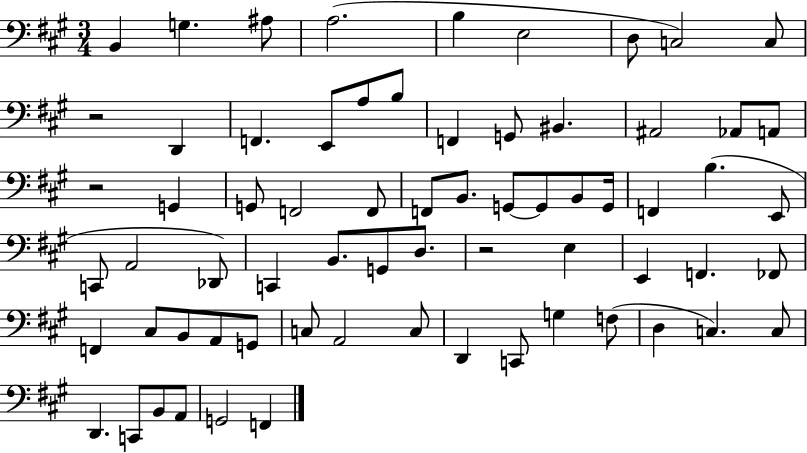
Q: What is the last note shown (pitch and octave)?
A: F2